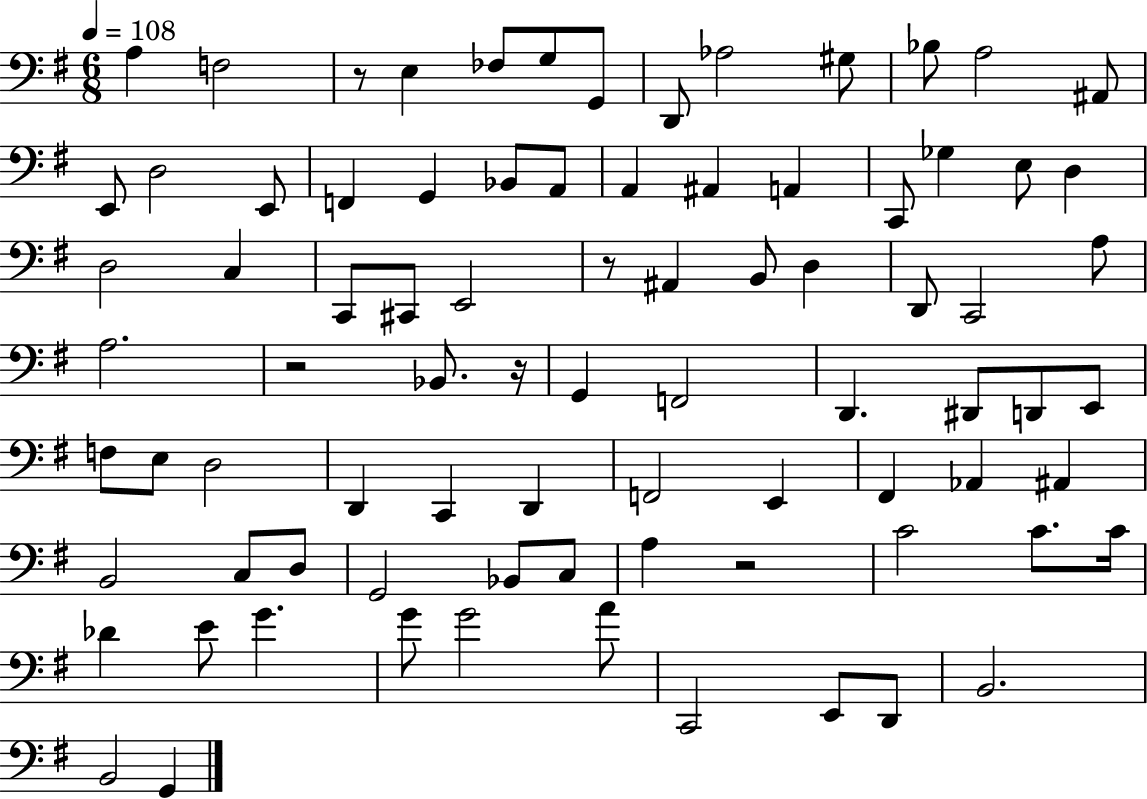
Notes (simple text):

A3/q F3/h R/e E3/q Fb3/e G3/e G2/e D2/e Ab3/h G#3/e Bb3/e A3/h A#2/e E2/e D3/h E2/e F2/q G2/q Bb2/e A2/e A2/q A#2/q A2/q C2/e Gb3/q E3/e D3/q D3/h C3/q C2/e C#2/e E2/h R/e A#2/q B2/e D3/q D2/e C2/h A3/e A3/h. R/h Bb2/e. R/s G2/q F2/h D2/q. D#2/e D2/e E2/e F3/e E3/e D3/h D2/q C2/q D2/q F2/h E2/q F#2/q Ab2/q A#2/q B2/h C3/e D3/e G2/h Bb2/e C3/e A3/q R/h C4/h C4/e. C4/s Db4/q E4/e G4/q. G4/e G4/h A4/e C2/h E2/e D2/e B2/h. B2/h G2/q